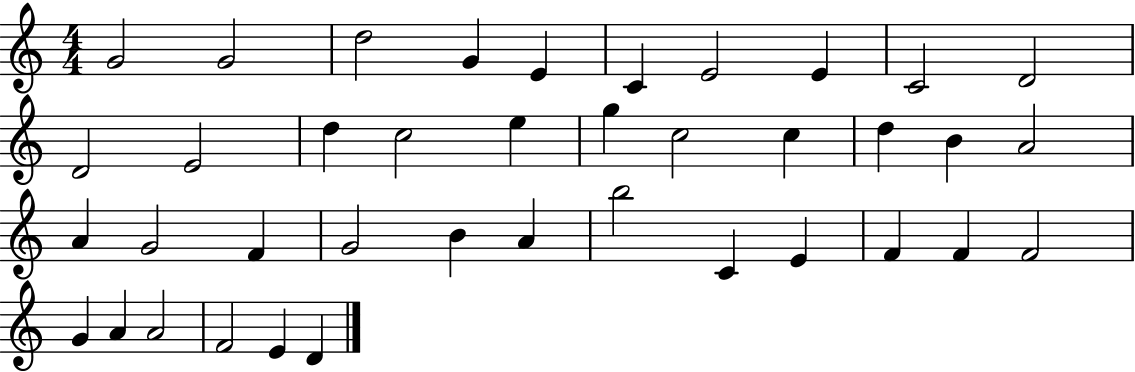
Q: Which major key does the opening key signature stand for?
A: C major